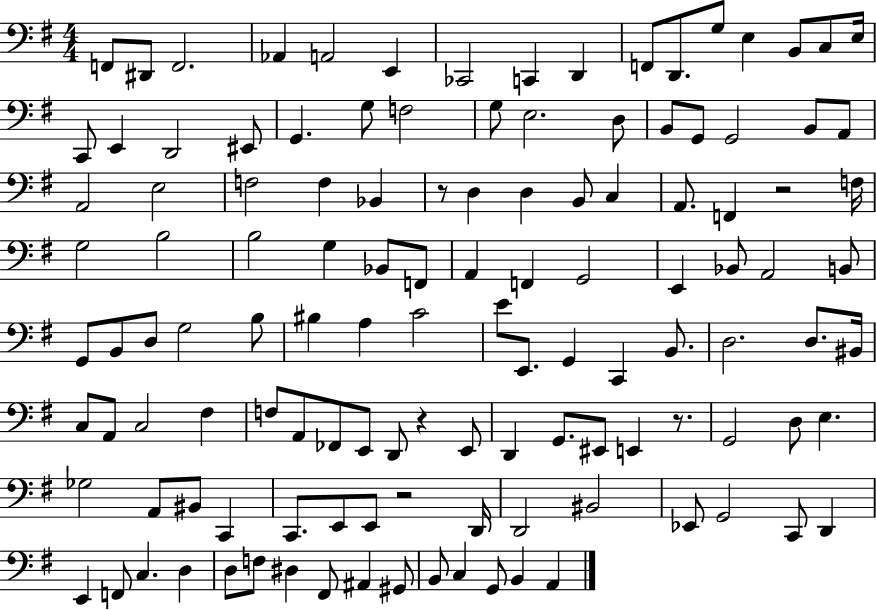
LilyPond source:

{
  \clef bass
  \numericTimeSignature
  \time 4/4
  \key g \major
  f,8 dis,8 f,2. | aes,4 a,2 e,4 | ces,2 c,4 d,4 | f,8 d,8. g8 e4 b,8 c8 e16 | \break c,8 e,4 d,2 eis,8 | g,4. g8 f2 | g8 e2. d8 | b,8 g,8 g,2 b,8 a,8 | \break a,2 e2 | f2 f4 bes,4 | r8 d4 d4 b,8 c4 | a,8. f,4 r2 f16 | \break g2 b2 | b2 g4 bes,8 f,8 | a,4 f,4 g,2 | e,4 bes,8 a,2 b,8 | \break g,8 b,8 d8 g2 b8 | bis4 a4 c'2 | e'8 e,8. g,4 c,4 b,8. | d2. d8. bis,16 | \break c8 a,8 c2 fis4 | f8 a,8 fes,8 e,8 d,8 r4 e,8 | d,4 g,8. eis,8 e,4 r8. | g,2 d8 e4. | \break ges2 a,8 bis,8 c,4 | c,8. e,8 e,8 r2 d,16 | d,2 bis,2 | ees,8 g,2 c,8 d,4 | \break e,4 f,8 c4. d4 | d8 f8 dis4 fis,8 ais,4 gis,8 | b,8 c4 g,8 b,4 a,4 | \bar "|."
}